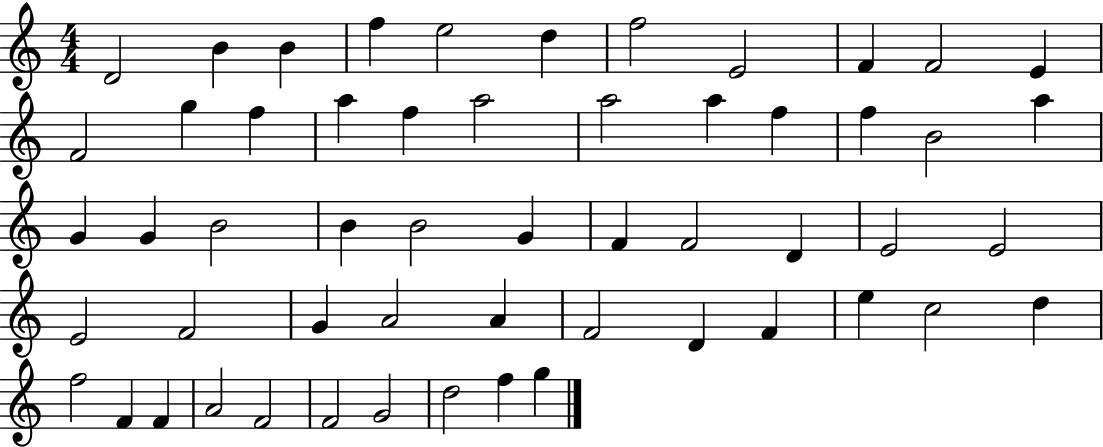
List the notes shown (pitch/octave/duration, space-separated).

D4/h B4/q B4/q F5/q E5/h D5/q F5/h E4/h F4/q F4/h E4/q F4/h G5/q F5/q A5/q F5/q A5/h A5/h A5/q F5/q F5/q B4/h A5/q G4/q G4/q B4/h B4/q B4/h G4/q F4/q F4/h D4/q E4/h E4/h E4/h F4/h G4/q A4/h A4/q F4/h D4/q F4/q E5/q C5/h D5/q F5/h F4/q F4/q A4/h F4/h F4/h G4/h D5/h F5/q G5/q